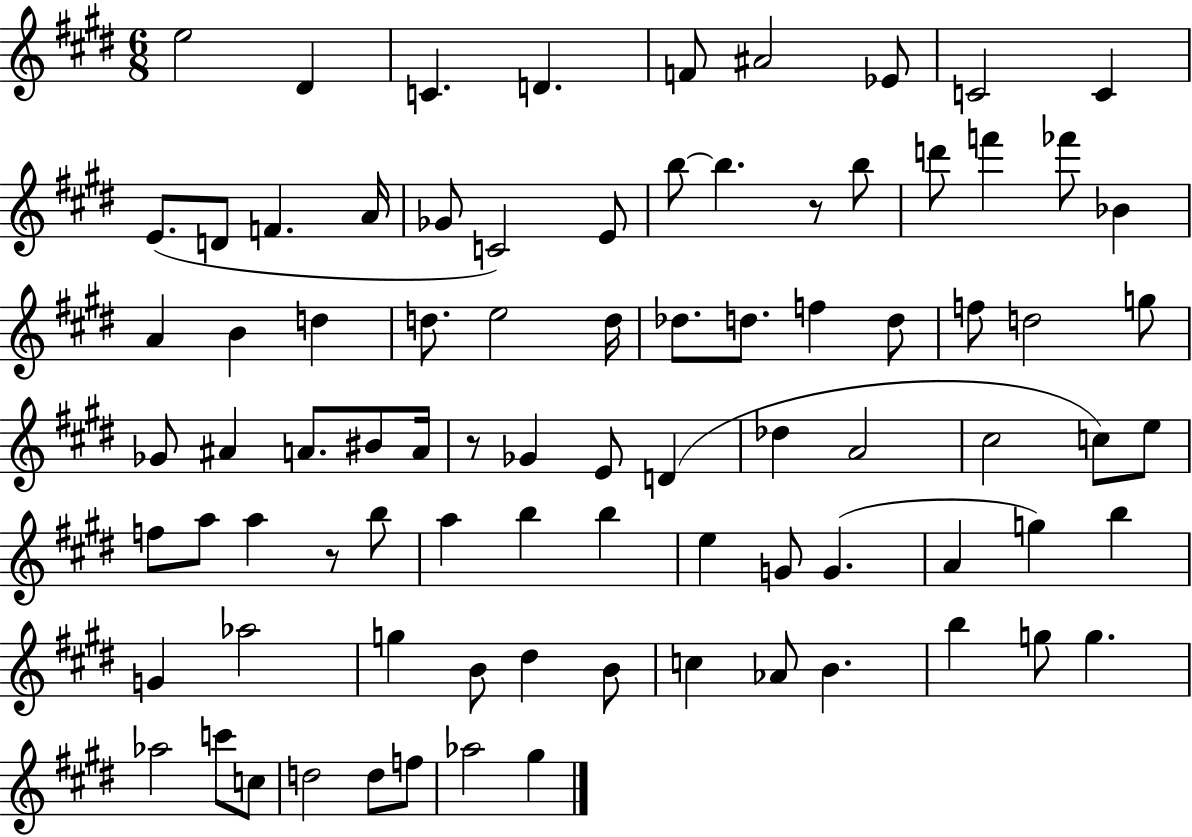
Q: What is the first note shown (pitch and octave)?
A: E5